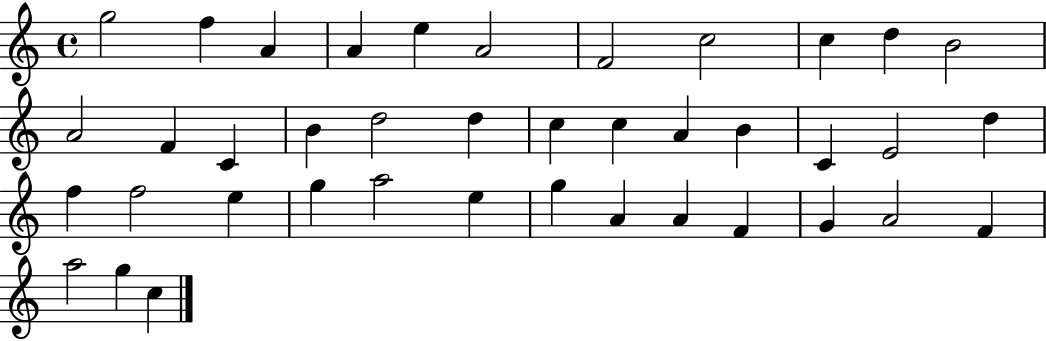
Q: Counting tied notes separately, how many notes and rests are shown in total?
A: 40